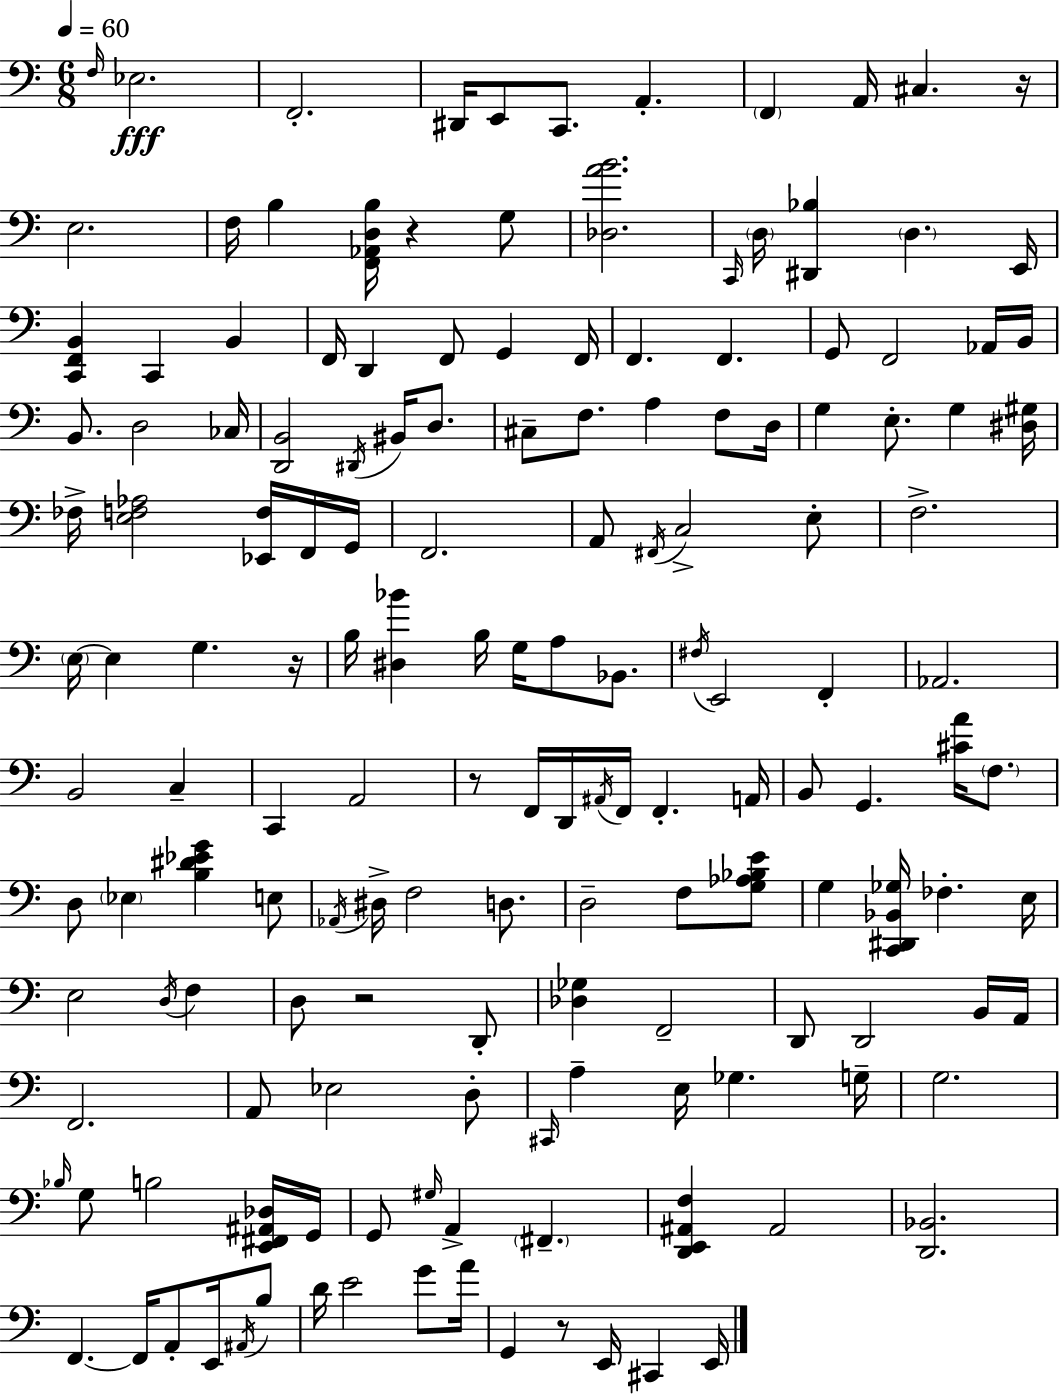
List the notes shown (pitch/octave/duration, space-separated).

{F3/s} Eb3/h. F2/h. D#2/s E2/e C2/e. A2/q. F2/q A2/s C#3/q. R/s E3/h. F3/s B3/q [F2,Ab2,D3,B3]/s R/q G3/e [Db3,A4,B4]/h. {C2/s} D3/s [D#2,Bb3]/q D3/q. E2/s [C2,F2,B2]/q C2/q B2/q F2/s D2/q F2/e G2/q F2/s F2/q. F2/q. G2/e F2/h Ab2/s B2/s B2/e. D3/h Cb3/s [D2,B2]/h {D#2/s} B#2/s D3/e. C#3/e F3/e. A3/q F3/e D3/s G3/q E3/e. G3/q [D#3,G#3]/s Fb3/s [E3,F3,Ab3]/h [Eb2,F3]/s F2/s G2/s F2/h. A2/e {F#2/s} C3/h E3/e F3/h. E3/s E3/q G3/q. R/s B3/s [D#3,Bb4]/q B3/s G3/s A3/e Bb2/e. {F#3/s} E2/h F2/q Ab2/h. B2/h C3/q C2/q A2/h R/e F2/s D2/s {A#2/s} F2/s F2/q. A2/s B2/e G2/q. [C#4,A4]/s F3/e. D3/e Eb3/q [B3,D#4,Eb4,G4]/q E3/e {Ab2/s} D#3/s F3/h D3/e. D3/h F3/e [G3,Ab3,Bb3,E4]/e G3/q [C2,D#2,Bb2,Gb3]/s Fb3/q. E3/s E3/h {D3/s} F3/q D3/e R/h D2/e [Db3,Gb3]/q F2/h D2/e D2/h B2/s A2/s F2/h. A2/e Eb3/h D3/e {C#2/s} A3/q E3/s Gb3/q. G3/s G3/h. {Bb3/s} G3/e B3/h [E2,F#2,A#2,Db3]/s G2/s G2/e {G#3/s} A2/q F#2/q. [D2,E2,A#2,F3]/q A#2/h [D2,Bb2]/h. F2/q. F2/s A2/e E2/s {A#2/s} B3/e D4/s E4/h G4/e A4/s G2/q R/e E2/s C#2/q E2/s